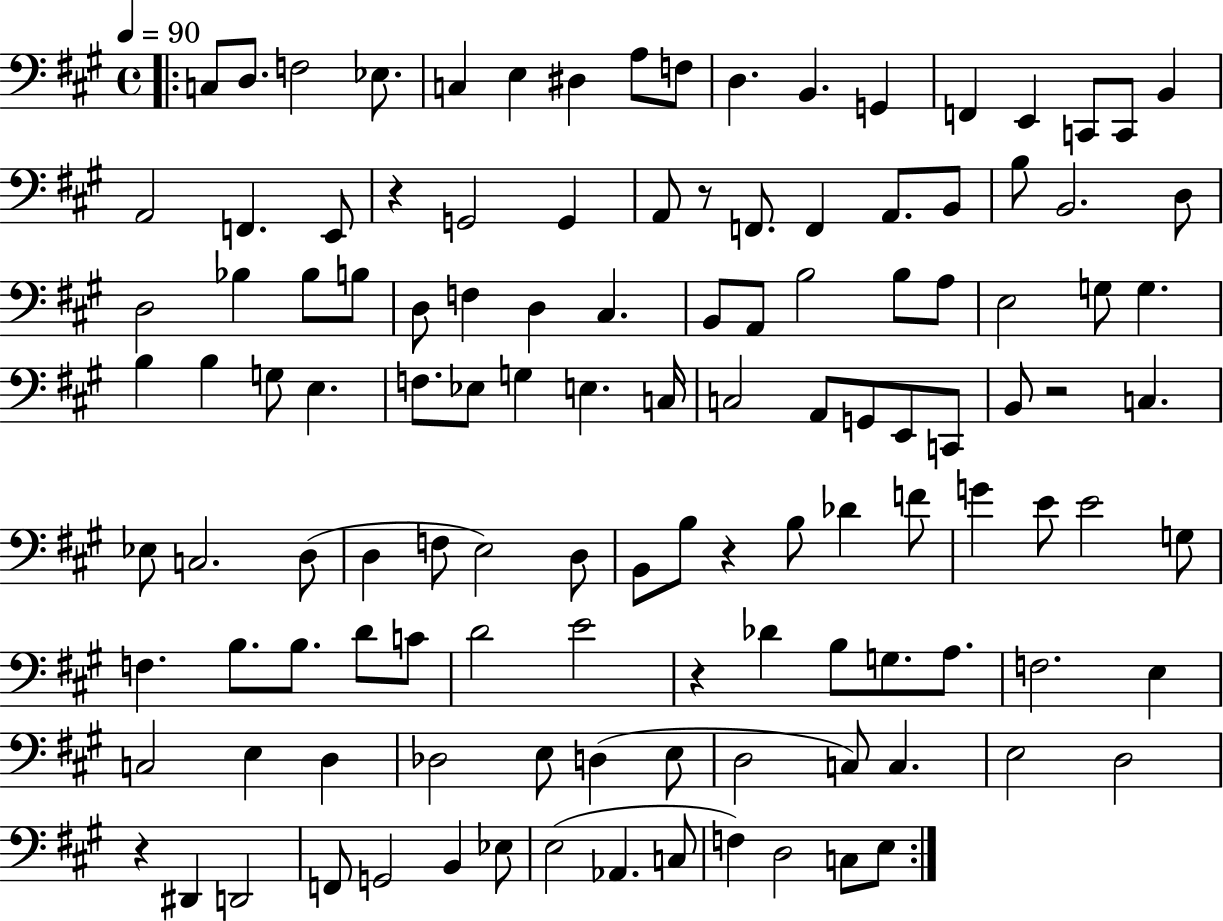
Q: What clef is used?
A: bass